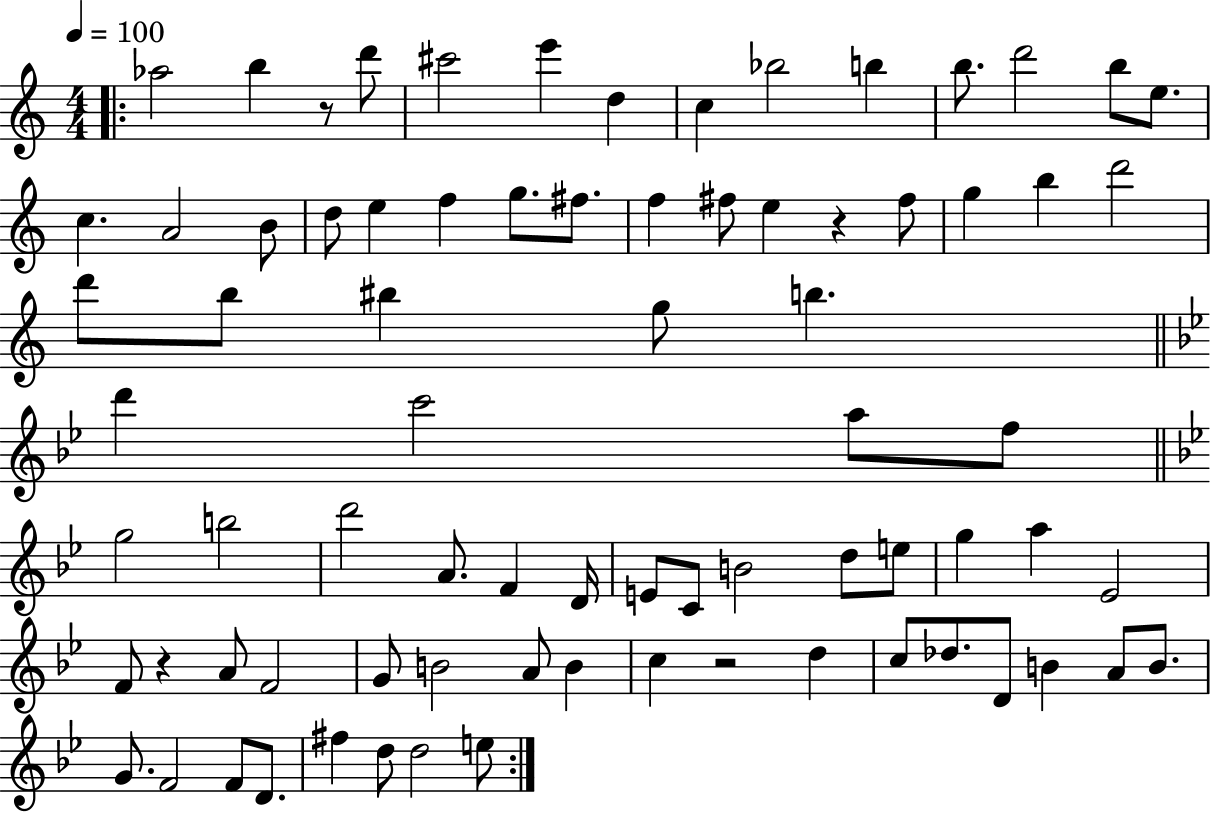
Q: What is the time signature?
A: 4/4